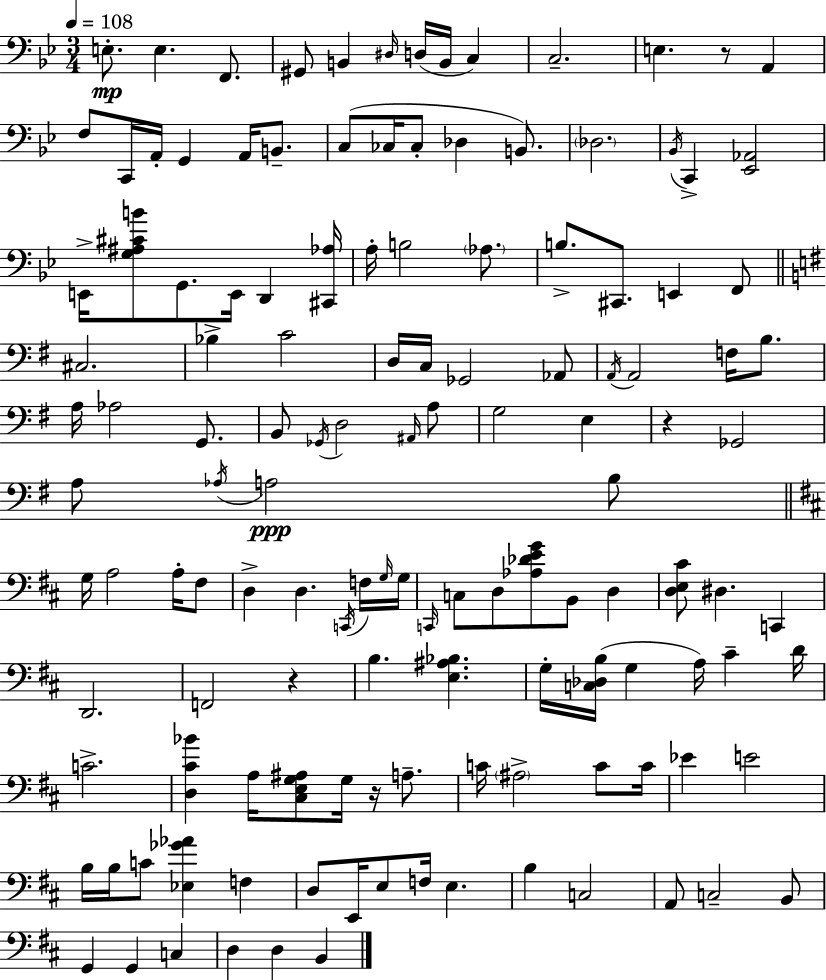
E3/e. E3/q. F2/e. G#2/e B2/q {D#3/s} D3/s B2/s C3/q C3/h. E3/q. R/e A2/q F3/e C2/s A2/s G2/q A2/s B2/e. C3/e Cb3/s Cb3/e Db3/q B2/e. Db3/h. {Bb2/s} C2/q [Eb2,Ab2]/h E2/s [G3,A#3,C#4,B4]/e G2/e. E2/s D2/q [C#2,Ab3]/s A3/s B3/h Ab3/e. B3/e. C#2/e. E2/q F2/e C#3/h. Bb3/q C4/h D3/s C3/s Gb2/h Ab2/e {A2/s} A2/h F3/s B3/e. A3/s Ab3/h G2/e. B2/e {Gb2/s} D3/h {A#2/s} A3/e G3/h E3/q R/q Gb2/h A3/e {Ab3/s} A3/h B3/e G3/s A3/h A3/s F#3/e D3/q D3/q. {C2/s} F3/s {G3/s} G3/s {C2/s} C3/e D3/e [Ab3,Db4,E4,G4]/e B2/e D3/q [D3,E3,C#4]/e D#3/q. C2/q D2/h. F2/h R/q B3/q. [E3,A#3,Bb3]/q. G3/s [C3,Db3,B3]/s G3/q A3/s C#4/q D4/s C4/h. [D3,C#4,Bb4]/q A3/s [C#3,E3,G3,A#3]/e G3/s R/s A3/e. C4/s A#3/h C4/e C4/s Eb4/q E4/h B3/s B3/s C4/e [Eb3,Gb4,Ab4]/q F3/q D3/e E2/s E3/e F3/s E3/q. B3/q C3/h A2/e C3/h B2/e G2/q G2/q C3/q D3/q D3/q B2/q